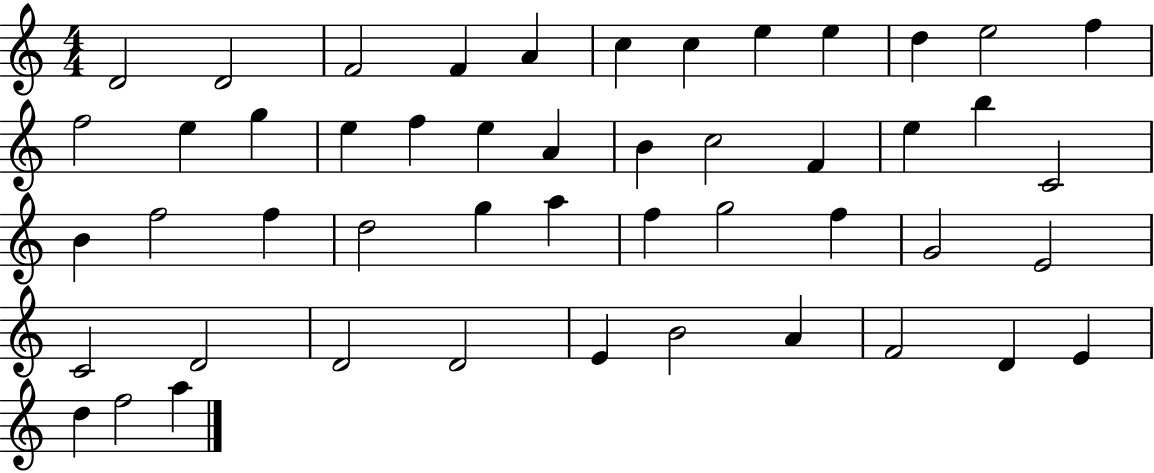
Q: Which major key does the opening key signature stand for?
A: C major